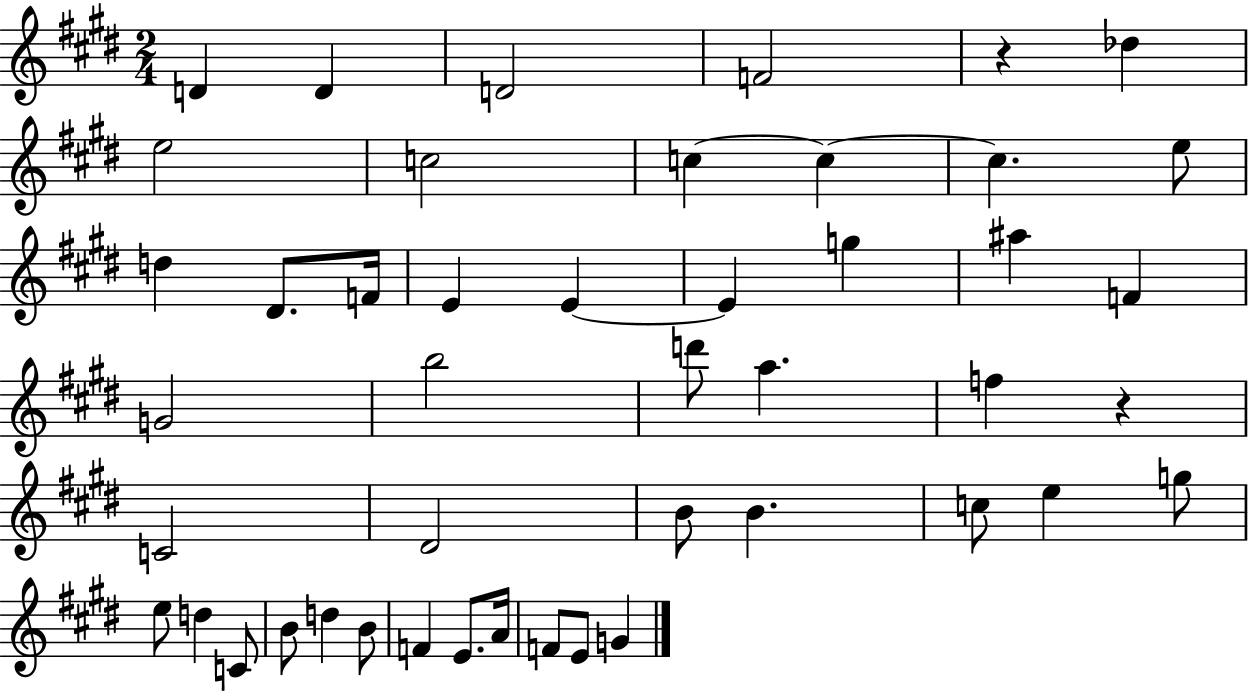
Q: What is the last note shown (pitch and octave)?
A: G4